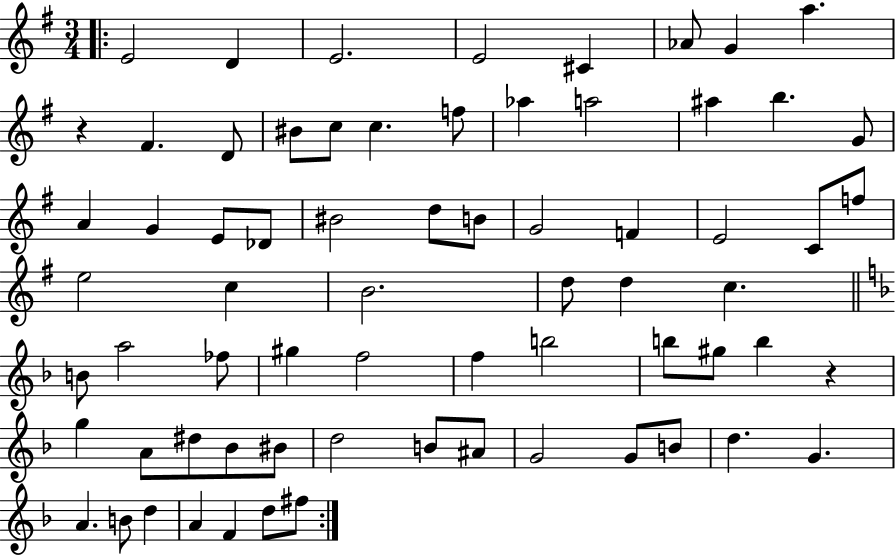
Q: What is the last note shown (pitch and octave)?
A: F#5